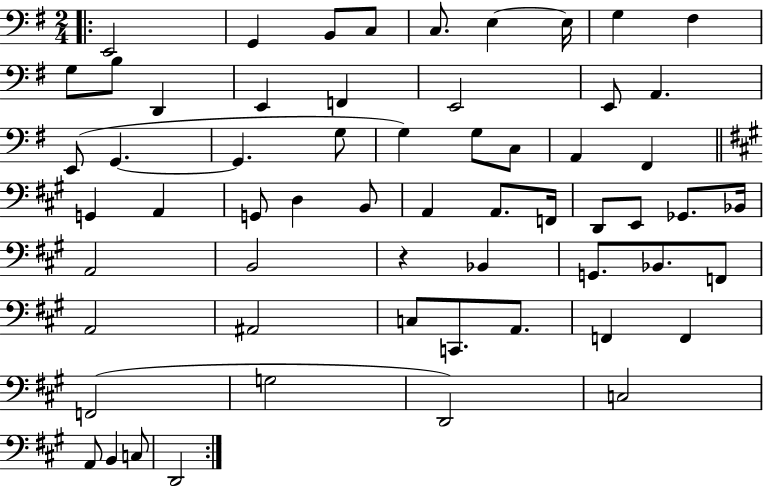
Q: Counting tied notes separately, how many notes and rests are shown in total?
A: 60